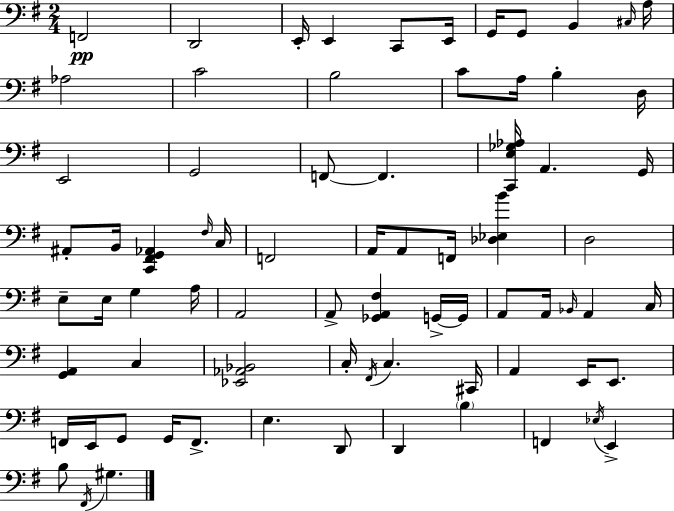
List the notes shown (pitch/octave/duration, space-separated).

F2/h D2/h E2/s E2/q C2/e E2/s G2/s G2/e B2/q {C#3/s} A3/s Ab3/h C4/h B3/h C4/e A3/s B3/q D3/s E2/h G2/h F2/e F2/q. [C2,E3,Gb3,Ab3]/s A2/q. G2/s A#2/e B2/s [C2,F#2,G2,Ab2]/q {F#3/s} C3/s F2/h A2/s A2/e F2/s [Db3,Eb3,B4]/q D3/h E3/e E3/s G3/q A3/s A2/h A2/e [Gb2,A2,F#3]/q G2/s G2/s A2/e A2/s {Bb2/s} A2/q C3/s [G2,A2]/q C3/q [Eb2,Ab2,Bb2]/h C3/s {F#2/s} C3/q. C#2/s A2/q E2/s E2/e. F2/s E2/s G2/e G2/s F2/e. E3/q. D2/e D2/q B3/q F2/q {Eb3/s} E2/q B3/e {F#2/s} G#3/q.